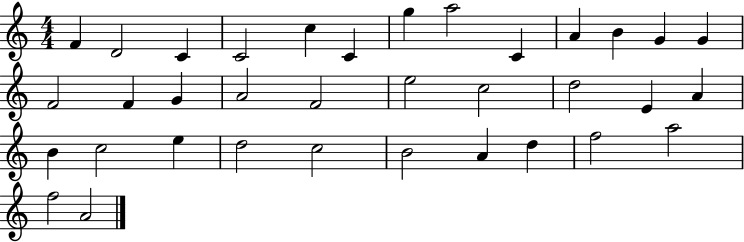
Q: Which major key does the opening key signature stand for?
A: C major